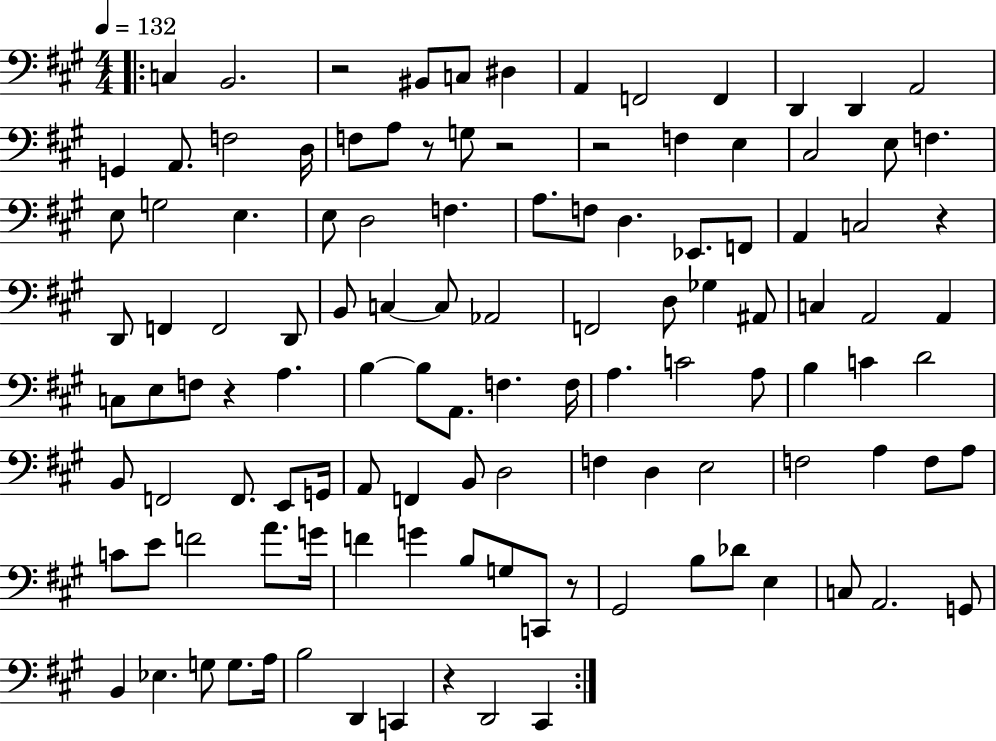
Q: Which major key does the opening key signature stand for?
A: A major